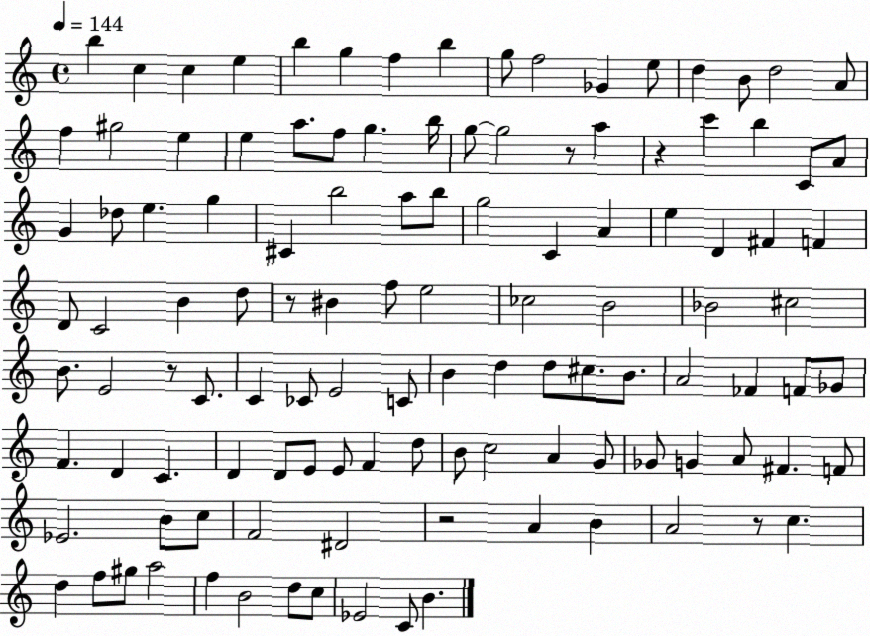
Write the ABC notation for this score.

X:1
T:
M:C
L:1/8
Q:1/4=144
K:C
b2 c2 c2 e2 | b2 g2 f2 b2 | g f4 _G2 e | d2 B d4 A |
f2 ^g4 e2 | e2 a3/2 f g3 b/2 | g- g4 z a2 | z2 c'2 b2 C A |
G2 _d e3 g2 | ^C2 b4 a b | g4 C2 A2 | e2 D2 ^F2 =F2 |
D C4 B2 d | z ^B2 f e4 | _c4 B4 | _B4 ^c4 |
B3/2 E4 z C3/2 | C2 _C E4 =C | B2 d2 d ^c3/2 B3/2 | A4 _F2 =F _G |
F3 D2 C3 | D2 D E E F2 d | B c4 A2 G | _G =G2 A ^F3 =F |
_E6 B c | F4 ^D4 | z4 A2 B2 | A4 z c3 |
d2 f ^g a4 | f2 B4 d c | _E4 C B3 |]